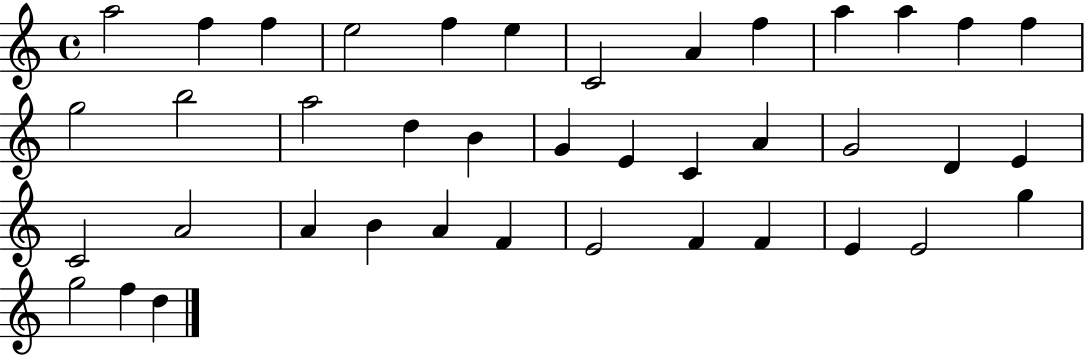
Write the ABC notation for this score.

X:1
T:
M:C
L:1/8
K:C
a4 f2 f2 | e4 f2 e2 | C4 A2 f2 | a2 a2 f2 f2 |
g4 b4 | a4 d2 B2 | G2 E2 C2 A2 | G4 D2 E2 |
C4 A4 | A2 B2 A2 F2 | E4 F2 F2 | E2 E4 g2 |
g4 f2 d2 |]